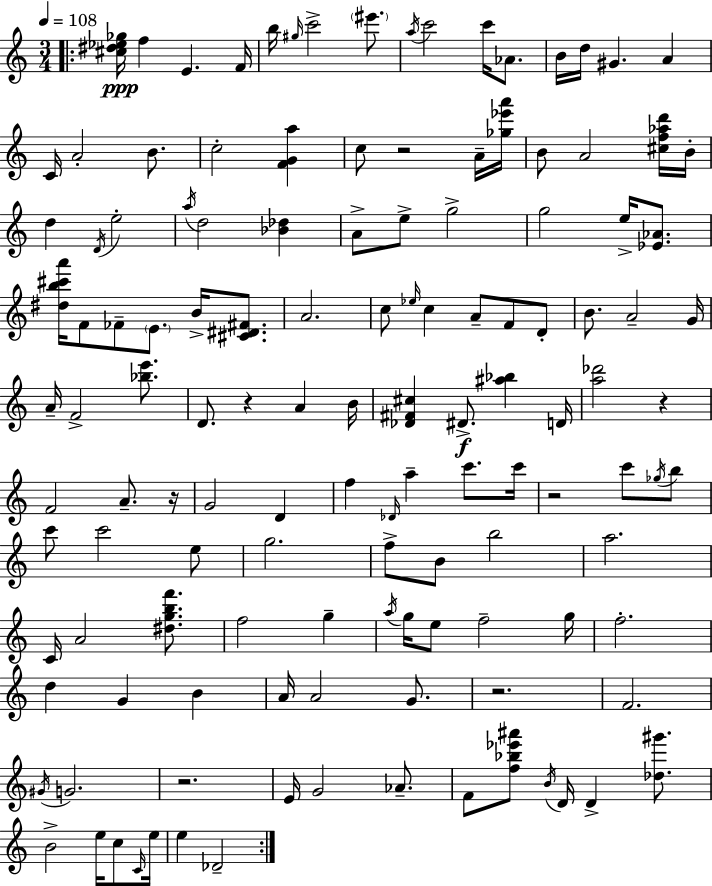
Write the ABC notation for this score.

X:1
T:
M:3/4
L:1/8
Q:1/4=108
K:Am
|: !ppp![^c^d_e_g]/2 f2 =E3 F/2 | b/2 {^g/2} !accent!c'4 ^e'3/2 | {/a/2} c'4 c'/2 _A3/2 | B/2 d/2 ^G3 A2 |
C/2 .A4 B3/2 | .c4 [FGa]2 | c z4 !tenuto!A/2 [_g_e'a']/2 | B A4 [^cf_ad']/2 .B/2 |
d2 {/D/2} .e4 | {/a/2} d4 [_B_d]2 | !accent!A !accent!e !accent!g4 | g4 !accent!e/2 [_E_A]3/2 |
[^db^c'a']/2 F !tenuto!_F E3/2 !accent!B/2 [^C^D^F]3/2 | A6 | c {_e/2} c2 !tenuto!A F .D | B3/2 !tenuto!A4 G/2 |
!tenuto!A/2 !accent!F4 [_be']3/2 | D3/2 z2 A2 B/2 | [_D^F^c]2 !f!!accent!^D3/2 [^a_b]2 =D/2 | [a_d']4 z2 |
F4 !tenuto!A3/2 z/2 | G4 D2 | f2 {_D/2} !tenuto!a2 c'3/2 c'/2 | z4 c' {/_g/2} b |
c' c'4 e | g6 | !accent!f B b4 | a6 |
C/2 A4 [^dgbf']3/2 | f4 !tenuto!g2 | {/a/2} g/2 e !tenuto!f4 g/2 | .f6 |
d2 G2 B2 | A/2 A4 G3/2 | z6 | F6 |
{/^G/2} =G6 | z6 | E/2 G4 !tenuto!_A3/2 | F [f_b_e'^a'] {/=B/2} D/2 !accent!D2 [_d^g']3/2 |
!accent!B4 e/2 c {C/2} e/2 | e2 !tenuto!_D4 :|